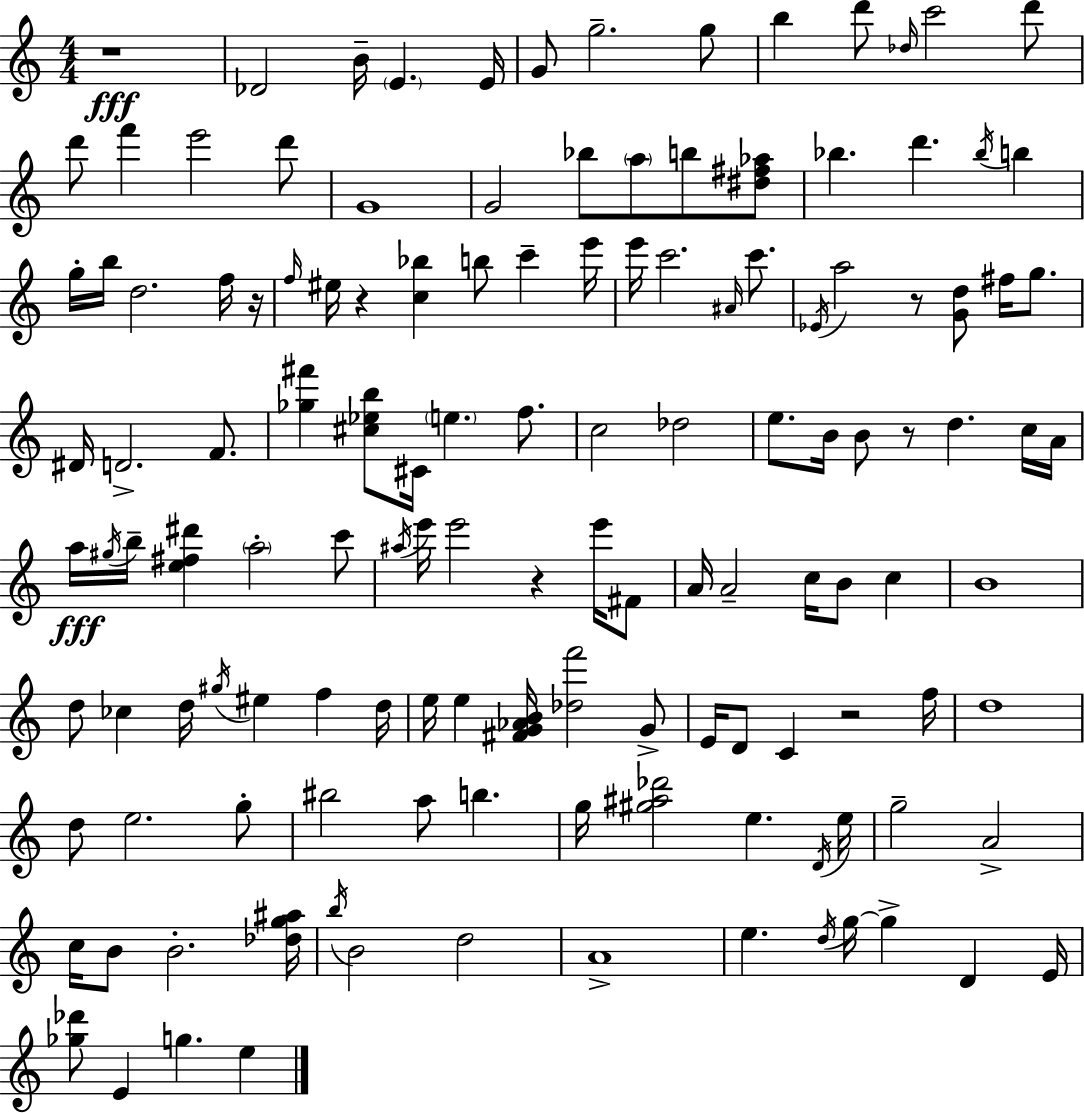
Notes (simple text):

R/w Db4/h B4/s E4/q. E4/s G4/e G5/h. G5/e B5/q D6/e {Db5/s} C6/h D6/e D6/e F6/q E6/h D6/e G4/w G4/h Bb5/e A5/e B5/e [D#5,F#5,Ab5]/e Bb5/q. D6/q. {Bb5/s} B5/q G5/s B5/s D5/h. F5/s R/s {F5/s} E#5/s R/q [C5,Bb5]/q B5/e C6/q E6/s E6/s C6/h. {A#4/s} C6/e. {Eb4/s} A5/h R/e [G4,D5]/e F#5/s G5/e. D#4/s D4/h. F4/e. [Gb5,F#6]/q [C#5,Eb5,B5]/e C#4/s E5/q. F5/e. C5/h Db5/h E5/e. B4/s B4/e R/e D5/q. C5/s A4/s A5/s {G#5/s} B5/s [E5,F#5,D#6]/q A5/h C6/e {A#5/s} E6/s E6/h R/q E6/s F#4/e A4/s A4/h C5/s B4/e C5/q B4/w D5/e Cb5/q D5/s {G#5/s} E#5/q F5/q D5/s E5/s E5/q [F#4,G4,Ab4,B4]/s [Db5,F6]/h G4/e E4/s D4/e C4/q R/h F5/s D5/w D5/e E5/h. G5/e B#5/h A5/e B5/q. G5/s [G#5,A#5,Db6]/h E5/q. {D4/s} E5/s G5/h A4/h C5/s B4/e B4/h. [Db5,G5,A#5]/s {B5/s} B4/h D5/h A4/w E5/q. {D5/s} G5/s G5/q D4/q E4/s [Gb5,Db6]/e E4/q G5/q. E5/q